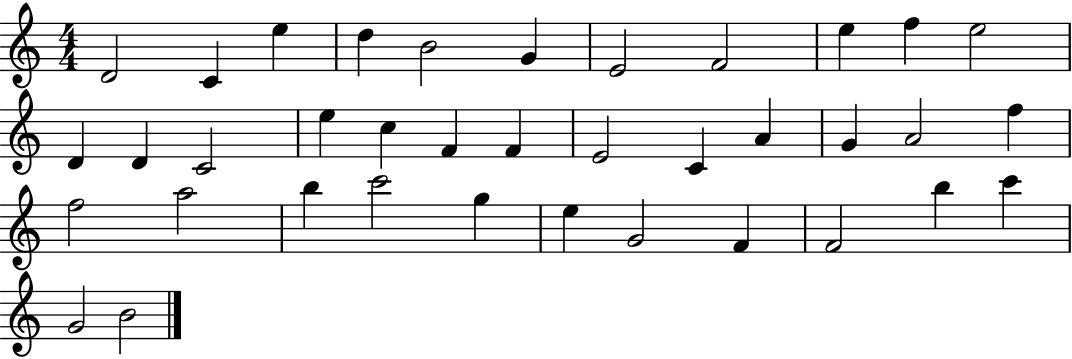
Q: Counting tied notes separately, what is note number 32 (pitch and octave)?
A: F4